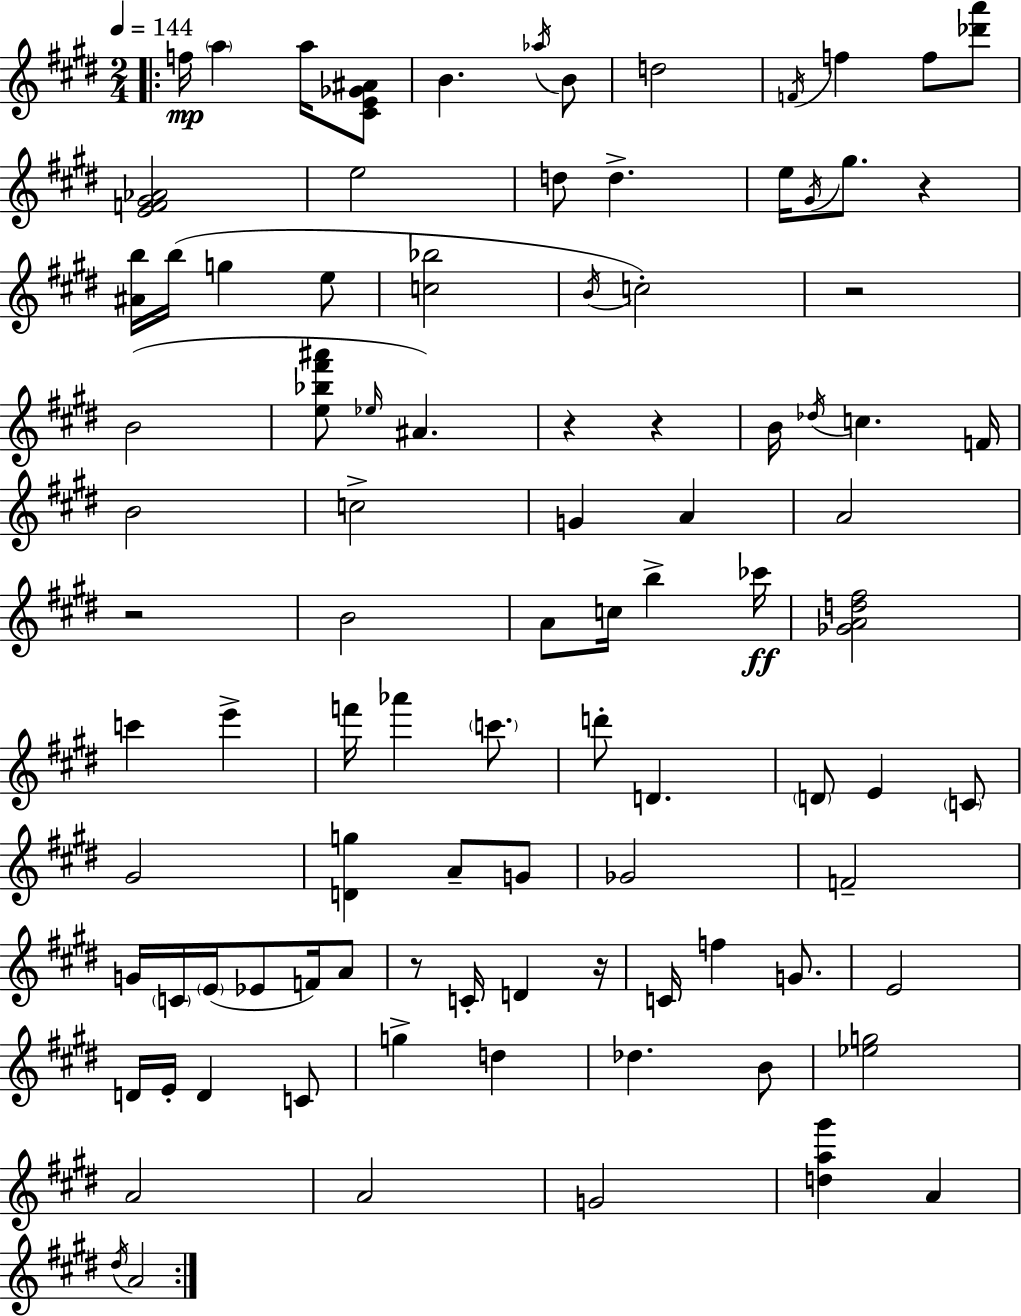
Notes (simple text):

F5/s A5/q A5/s [C#4,E4,Gb4,A#4]/e B4/q. {Ab5/s} B4/e D5/h {F4/s} F5/q F5/e [Db6,A6]/e [E4,F4,G#4,Ab4]/h E5/h D5/e D5/q. E5/s {G#4/s} G#5/e. R/q [A#4,B5]/s B5/s G5/q E5/e [C5,Bb5]/h {B4/s} C5/h R/h B4/h [E5,Bb5,F#6,A#6]/e {Eb5/s} A#4/q. R/q R/q B4/s {Db5/s} C5/q. F4/s B4/h C5/h G4/q A4/q A4/h R/h B4/h A4/e C5/s B5/q Cb6/s [Gb4,A4,D5,F#5]/h C6/q E6/q F6/s Ab6/q C6/e. D6/e D4/q. D4/e E4/q C4/e G#4/h [D4,G5]/q A4/e G4/e Gb4/h F4/h G4/s C4/s E4/s Eb4/e F4/s A4/e R/e C4/s D4/q R/s C4/s F5/q G4/e. E4/h D4/s E4/s D4/q C4/e G5/q D5/q Db5/q. B4/e [Eb5,G5]/h A4/h A4/h G4/h [D5,A5,G#6]/q A4/q {D#5/s} A4/h